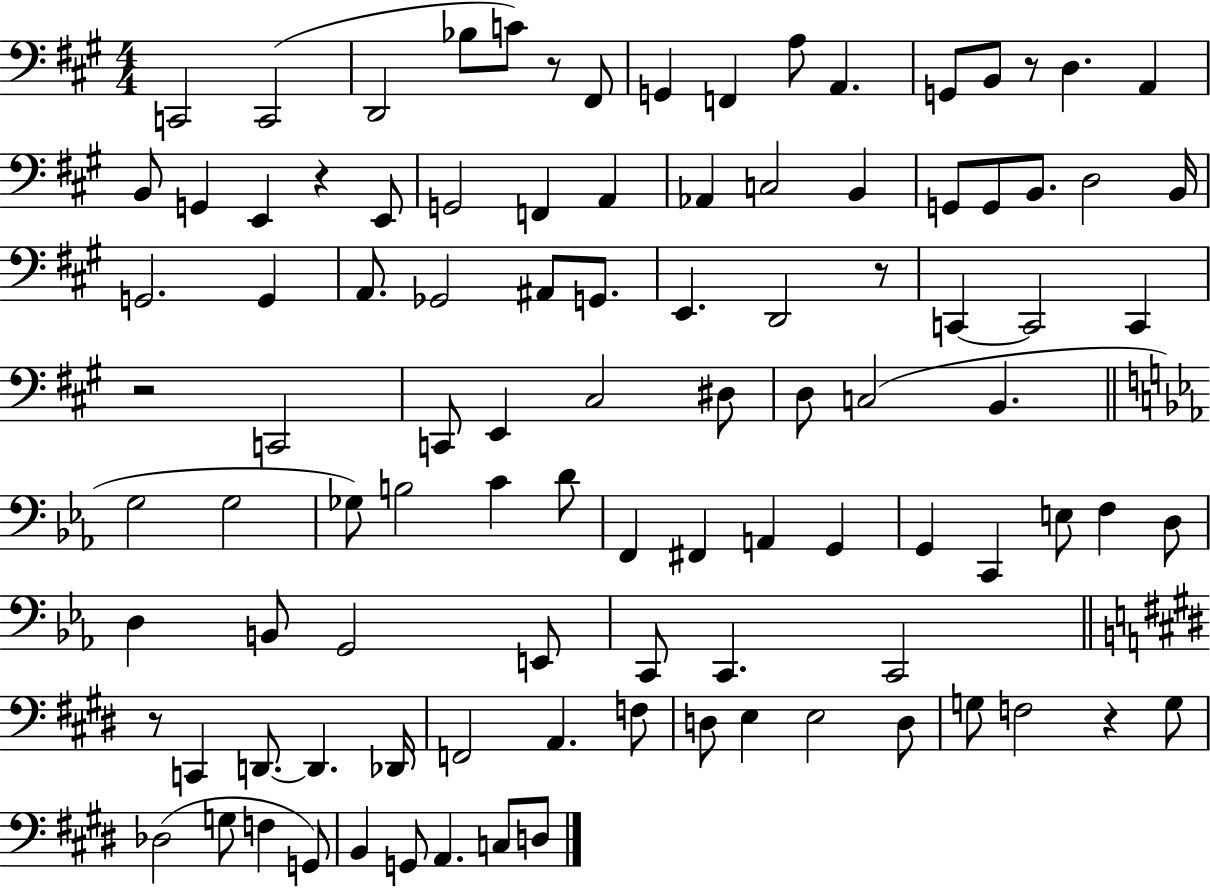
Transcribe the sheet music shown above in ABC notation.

X:1
T:
M:4/4
L:1/8
K:A clef=bass
=C,,4 (=C,,4 | D,,4 _B, =C) z F,, | =G,,2 =F,,2 A, A,,3 | =G,, B,, z D,3 A,,2 |
B,, =G,,2 E,,2 z2 E,, | =G,,4 =F,,2 A,,2 | _A,,2 =C,4 B,,2 | =G,, =G,, B,,3/2 D,4 B,,/2 |
=G,,6 =G,,2 | A,,3/2 _G,,4 ^A,, =G,,3/2 | E,,3 D,,4 z | =C,,2- =C,,4 =C,,2 |
z4 =C,,4 | =C,, E,,2 ^C,4 ^D, | D, (=C,4 B,,3 ||
K:Cm clef=bass
G,4 G,4 | _G,) =B,4 C2 D | F,,2 ^F,,2 =A,,2 G,,2 | G,,2 C,,2 =E, F,2 D, |
D,2 =B,, G,,4 =E,, | C,, C,,3 C,,4 ||
K:E clef=bass
z =C,,2 =D,,3/2- =D,,3 _D,,/2 | =F,,4 A,,3 =F, | =D, E,2 E,4 =D, | =G, =F,4 z2 =G, |
(_D,4 =G, =F,2 =G,,) | B,,2 =G,, A,,3 =C, =D, |]